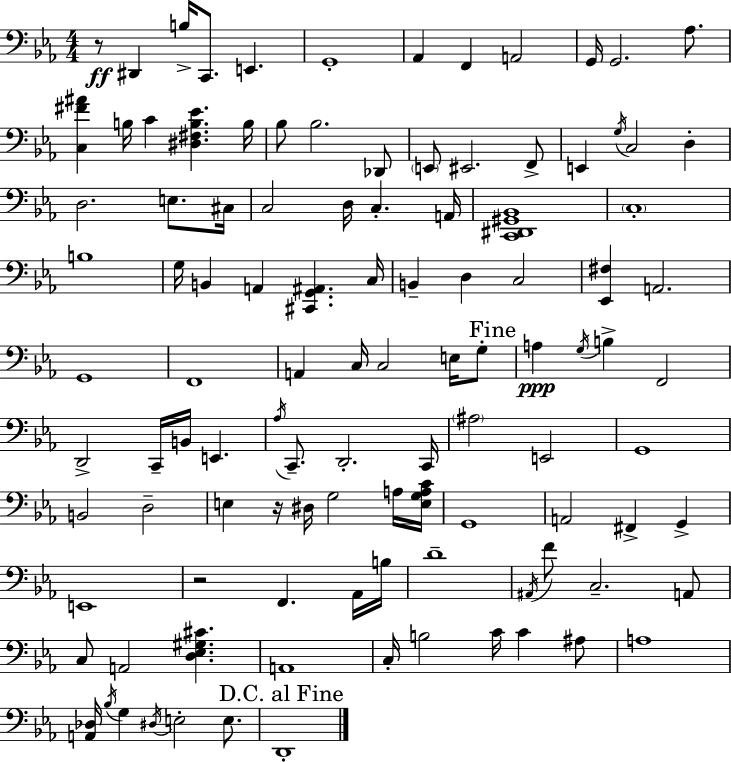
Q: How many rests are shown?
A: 3